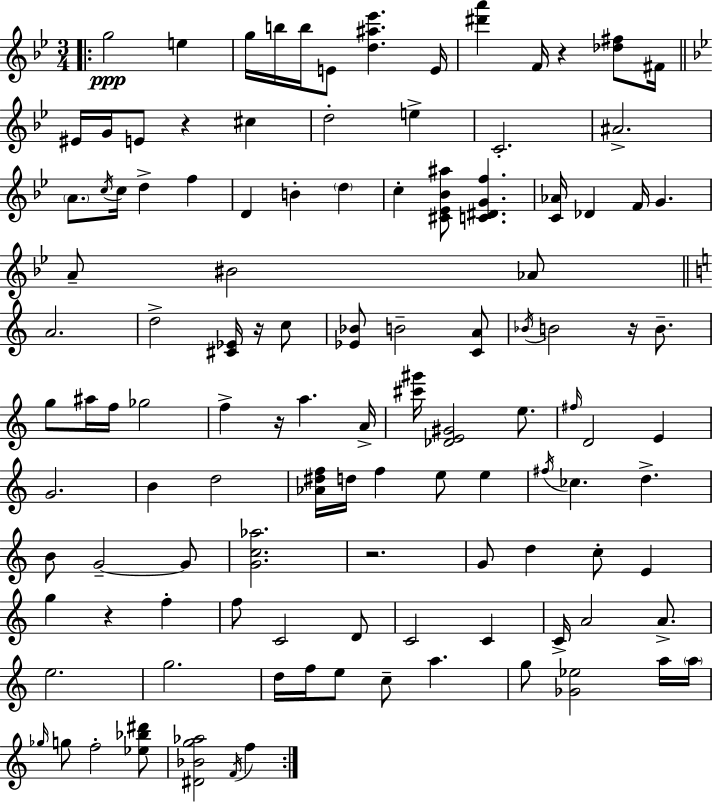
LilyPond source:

{
  \clef treble
  \numericTimeSignature
  \time 3/4
  \key bes \major
  \repeat volta 2 { \bar ".|:" g''2\ppp e''4 | g''16 b''16 b''16 e'8 <d'' ais'' ees'''>4. e'16 | <dis''' a'''>4 f'16 r4 <des'' fis''>8 fis'16 | \bar "||" \break \key g \minor eis'16 g'16 e'8 r4 cis''4 | d''2-. e''4-> | c'2.-. | ais'2.-> | \break \parenthesize a'8. \acciaccatura { c''16 } c''16 d''4-> f''4 | d'4 b'4-. \parenthesize d''4 | c''4-. <cis' ees' bes' ais''>8 <c' dis' g' f''>4. | <c' aes'>16 des'4 f'16 g'4. | \break a'8-- bis'2 aes'8 | \bar "||" \break \key c \major a'2. | d''2-> <cis' ees'>16 r16 c''8 | <ees' bes'>8 b'2-- <c' a'>8 | \acciaccatura { bes'16 } b'2 r16 b'8.-- | \break g''8 ais''16 f''16 ges''2 | f''4-> r16 a''4. a'16-> | <cis''' gis'''>16 <des' e' gis'>2 e''8. | \grace { fis''16 } d'2 e'4 | \break g'2. | b'4 d''2 | <aes' dis'' f''>16 d''16 f''4 e''8 e''4 | \acciaccatura { fis''16 } ces''4. d''4.-> | \break b'8 g'2--~ g'8 | <g' c'' aes''>2. | r2. | g'8 d''4 c''8-. e'4 | \break g''4 r4 f''4-. | f''8 c'2 d'8 | c'2 c'4 | c'16-> a'2 a'8.-> | \break e''2. | g''2. | d''16 f''16 e''8 c''8-- a''4. | g''8 <ges' ees''>2 a''16 \parenthesize a''16 | \break \grace { ges''16 } g''8 f''2-. <ees'' bes'' dis'''>8 | <dis' bes' g'' aes''>2 \acciaccatura { f'16 } f''4 | }
}